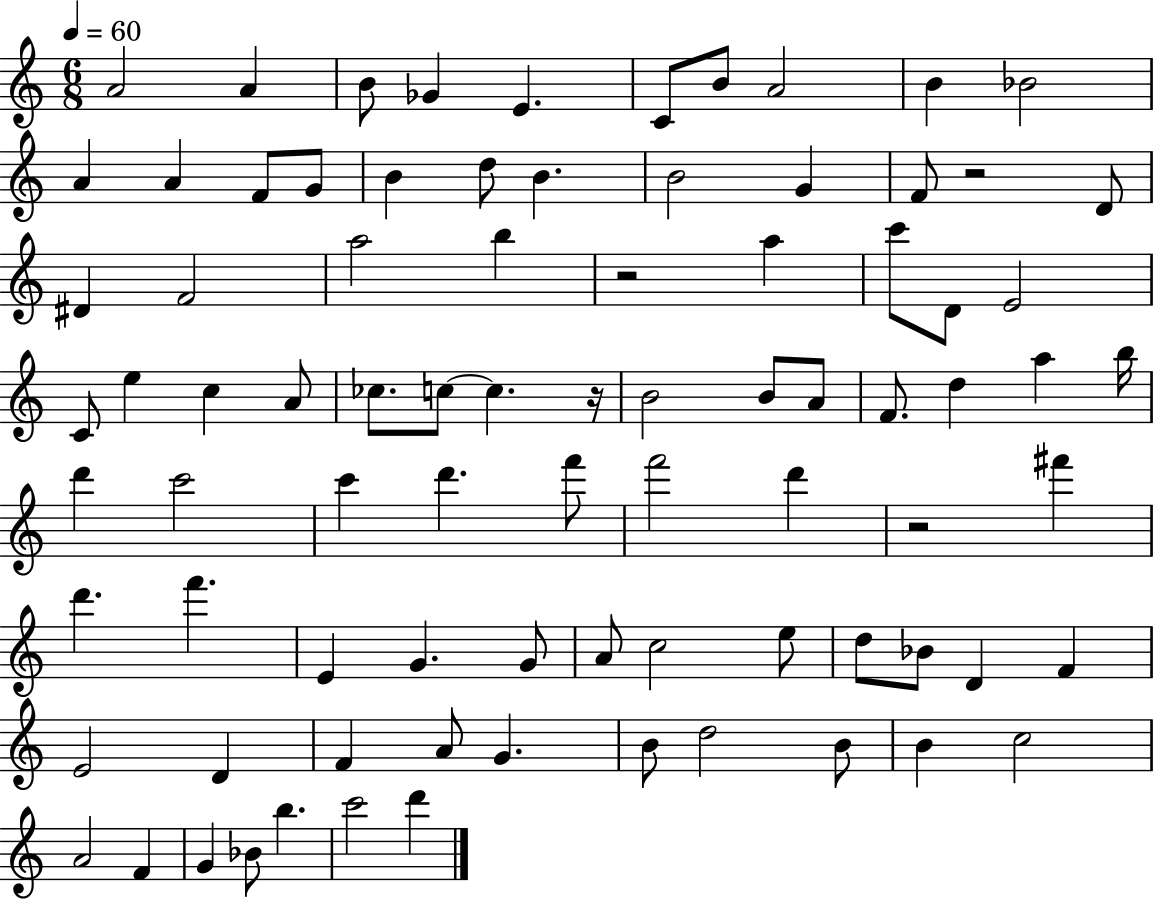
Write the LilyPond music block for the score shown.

{
  \clef treble
  \numericTimeSignature
  \time 6/8
  \key c \major
  \tempo 4 = 60
  a'2 a'4 | b'8 ges'4 e'4. | c'8 b'8 a'2 | b'4 bes'2 | \break a'4 a'4 f'8 g'8 | b'4 d''8 b'4. | b'2 g'4 | f'8 r2 d'8 | \break dis'4 f'2 | a''2 b''4 | r2 a''4 | c'''8 d'8 e'2 | \break c'8 e''4 c''4 a'8 | ces''8. c''8~ c''4. r16 | b'2 b'8 a'8 | f'8. d''4 a''4 b''16 | \break d'''4 c'''2 | c'''4 d'''4. f'''8 | f'''2 d'''4 | r2 fis'''4 | \break d'''4. f'''4. | e'4 g'4. g'8 | a'8 c''2 e''8 | d''8 bes'8 d'4 f'4 | \break e'2 d'4 | f'4 a'8 g'4. | b'8 d''2 b'8 | b'4 c''2 | \break a'2 f'4 | g'4 bes'8 b''4. | c'''2 d'''4 | \bar "|."
}